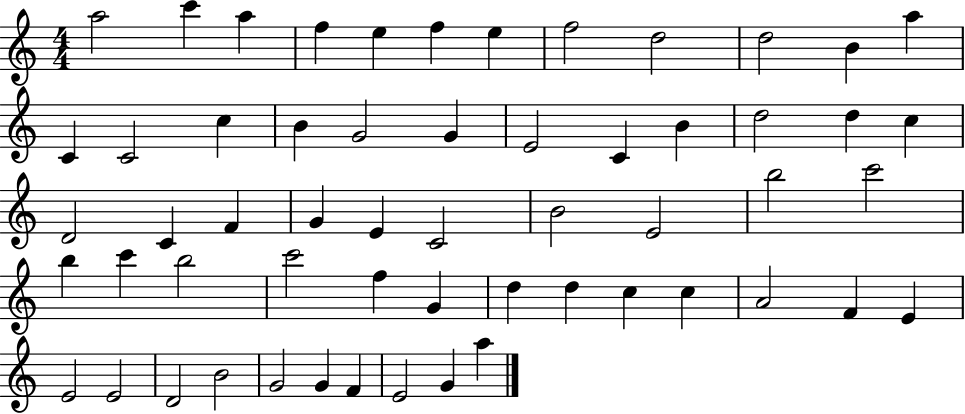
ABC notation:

X:1
T:
M:4/4
L:1/8
K:C
a4 c'2 a2 | f2 e2 f2 e2 | f4 d4 | d4 B2 a2 |
C2 C4 c2 | B2 G4 G2 | E4 C2 B2 | d4 d2 c2 |
D4 C2 F2 | G2 E2 C4 | B4 E4 | b4 c'4 |
b2 c'2 b4 | c'4 f2 G2 | d2 d2 c2 c2 | A4 F2 E2 |
E4 E4 | D4 B4 | G4 G2 F2 | E4 G2 a2 |]